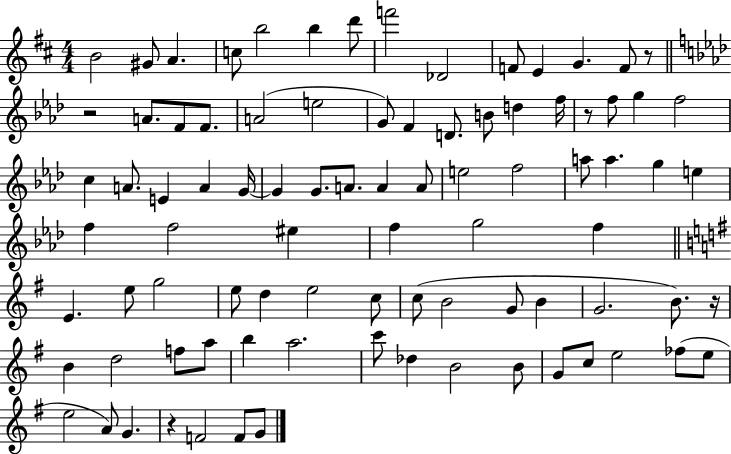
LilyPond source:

{
  \clef treble
  \numericTimeSignature
  \time 4/4
  \key d \major
  b'2 gis'8 a'4. | c''8 b''2 b''4 d'''8 | f'''2 des'2 | f'8 e'4 g'4. f'8 r8 | \break \bar "||" \break \key aes \major r2 a'8. f'8 f'8. | a'2( e''2 | g'8) f'4 d'8. b'8 d''4 f''16 | r8 f''8 g''4 f''2 | \break c''4 a'8. e'4 a'4 g'16~ | g'4 g'8. a'8. a'4 a'8 | e''2 f''2 | a''8 a''4. g''4 e''4 | \break f''4 f''2 eis''4 | f''4 g''2 f''4 | \bar "||" \break \key e \minor e'4. e''8 g''2 | e''8 d''4 e''2 c''8 | c''8( b'2 g'8 b'4 | g'2. b'8.) r16 | \break b'4 d''2 f''8 a''8 | b''4 a''2. | c'''8 des''4 b'2 b'8 | g'8 c''8 e''2 fes''8( e''8 | \break e''2 a'8) g'4. | r4 f'2 f'8 g'8 | \bar "|."
}